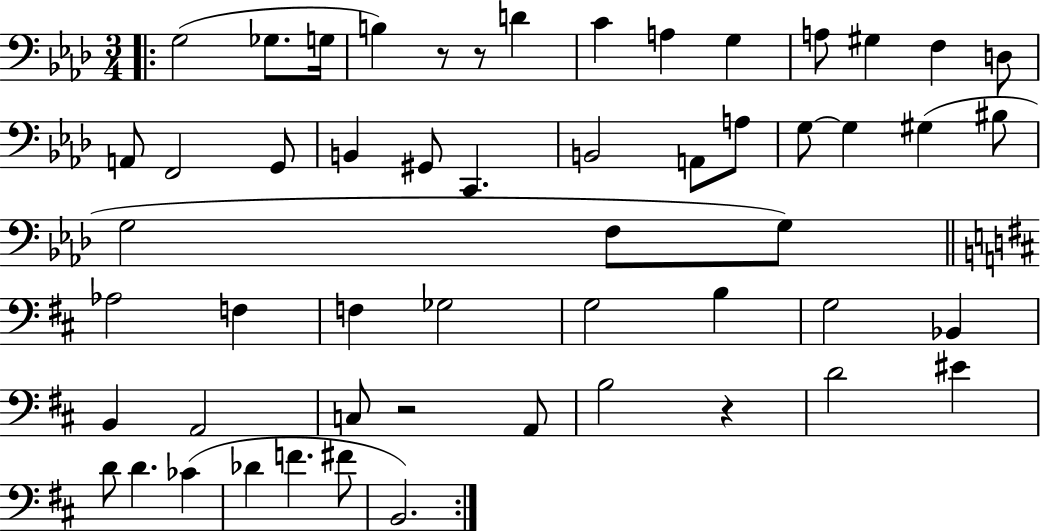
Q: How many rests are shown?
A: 4